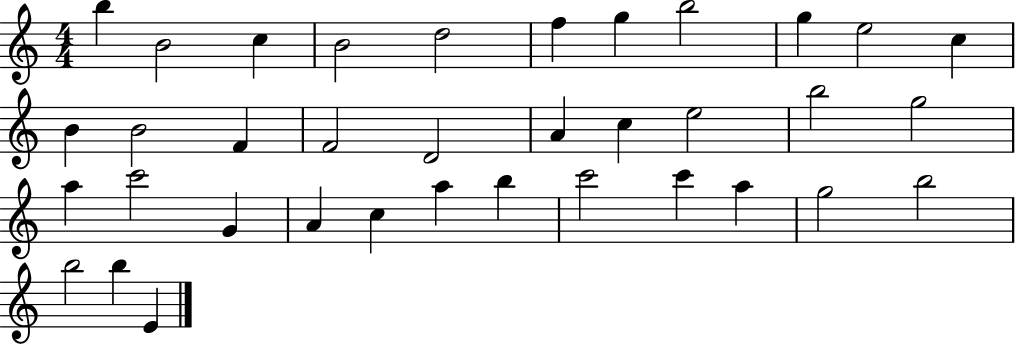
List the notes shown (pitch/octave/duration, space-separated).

B5/q B4/h C5/q B4/h D5/h F5/q G5/q B5/h G5/q E5/h C5/q B4/q B4/h F4/q F4/h D4/h A4/q C5/q E5/h B5/h G5/h A5/q C6/h G4/q A4/q C5/q A5/q B5/q C6/h C6/q A5/q G5/h B5/h B5/h B5/q E4/q